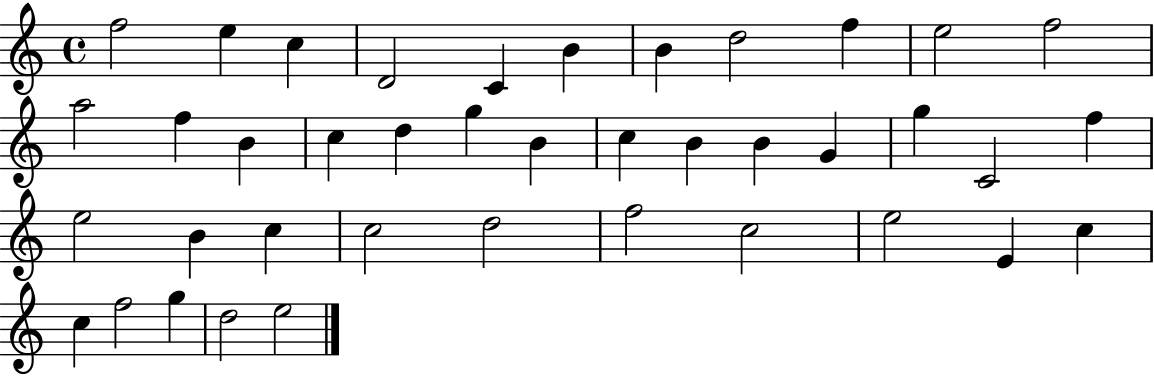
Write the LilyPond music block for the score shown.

{
  \clef treble
  \time 4/4
  \defaultTimeSignature
  \key c \major
  f''2 e''4 c''4 | d'2 c'4 b'4 | b'4 d''2 f''4 | e''2 f''2 | \break a''2 f''4 b'4 | c''4 d''4 g''4 b'4 | c''4 b'4 b'4 g'4 | g''4 c'2 f''4 | \break e''2 b'4 c''4 | c''2 d''2 | f''2 c''2 | e''2 e'4 c''4 | \break c''4 f''2 g''4 | d''2 e''2 | \bar "|."
}